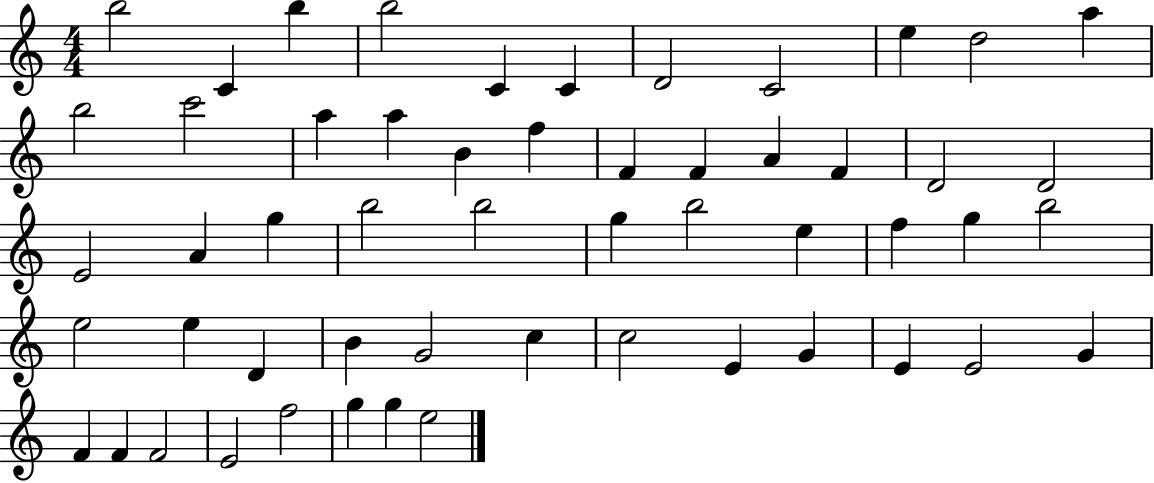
B5/h C4/q B5/q B5/h C4/q C4/q D4/h C4/h E5/q D5/h A5/q B5/h C6/h A5/q A5/q B4/q F5/q F4/q F4/q A4/q F4/q D4/h D4/h E4/h A4/q G5/q B5/h B5/h G5/q B5/h E5/q F5/q G5/q B5/h E5/h E5/q D4/q B4/q G4/h C5/q C5/h E4/q G4/q E4/q E4/h G4/q F4/q F4/q F4/h E4/h F5/h G5/q G5/q E5/h